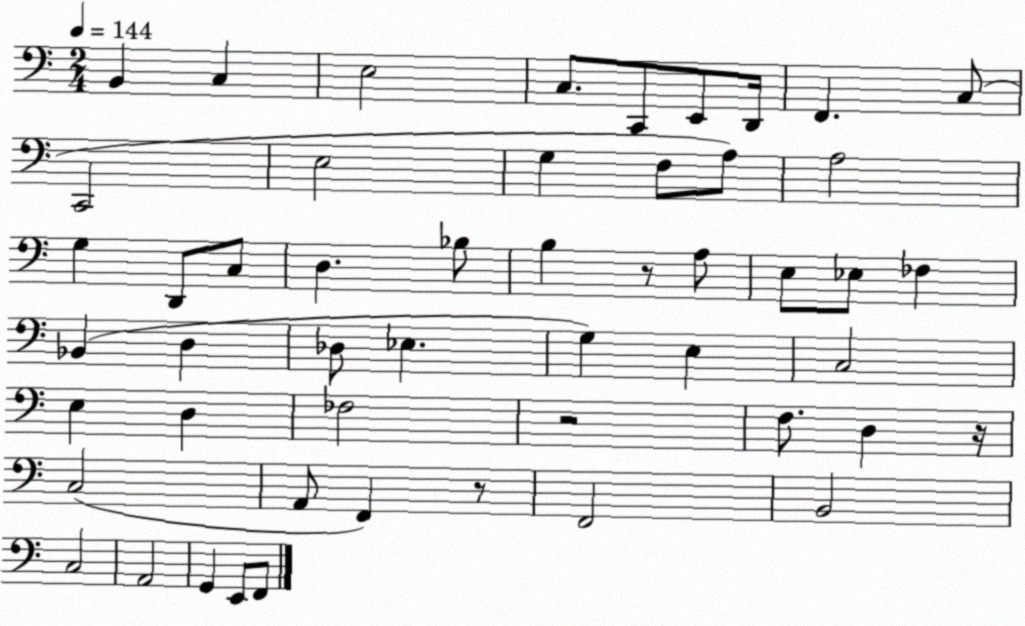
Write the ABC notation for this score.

X:1
T:
M:2/4
L:1/8
Q:1/4=144
K:C clef=bass
B,,2 C,2 | E,4 | C,3/2 C,, E,, D,,/2 | F,,3 (C, |
C,,4 | E,4 | G,2 F, A,) | A,4 |
G,2 D,, C, | D,3 _B, | B,2 z A, | E, _E, _F,2 |
(_B,,2 D,2 | _D, _E,3 | G,2) E,2 | C,4 |
E,2 D,2 | _F,4 | z4 | F,3/2 D,2 z/2 |
(C,4 | A,, F,,2) z | F,,4 | B,,4 |
C,4 | A,,4 | G,,2 E,, F,, |]